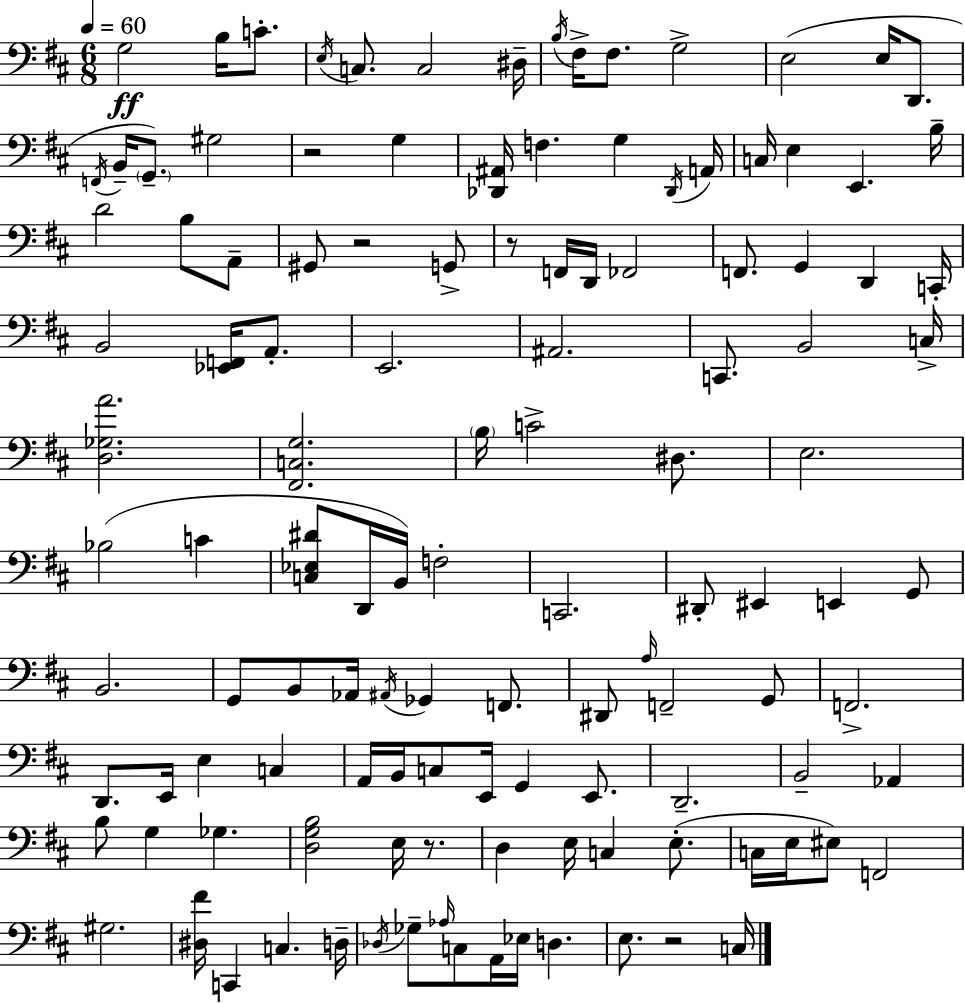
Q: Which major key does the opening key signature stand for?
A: D major